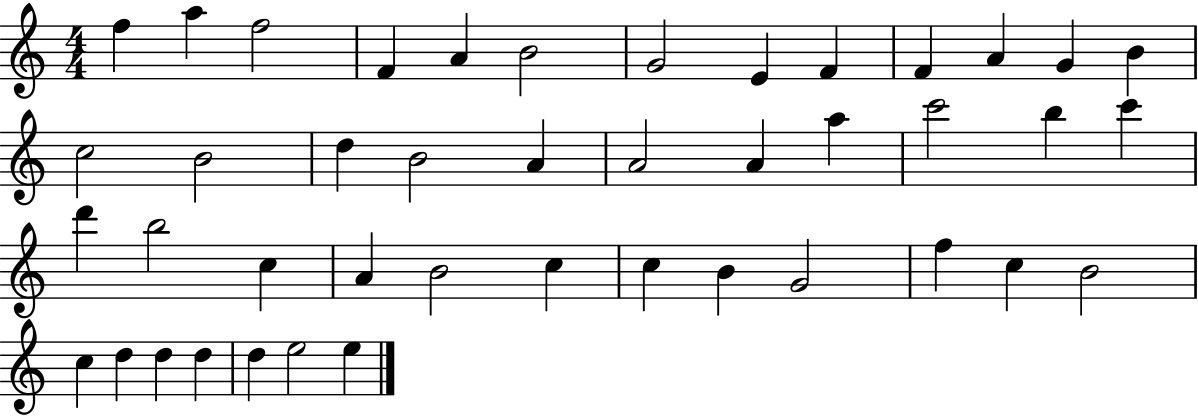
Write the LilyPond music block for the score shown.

{
  \clef treble
  \numericTimeSignature
  \time 4/4
  \key c \major
  f''4 a''4 f''2 | f'4 a'4 b'2 | g'2 e'4 f'4 | f'4 a'4 g'4 b'4 | \break c''2 b'2 | d''4 b'2 a'4 | a'2 a'4 a''4 | c'''2 b''4 c'''4 | \break d'''4 b''2 c''4 | a'4 b'2 c''4 | c''4 b'4 g'2 | f''4 c''4 b'2 | \break c''4 d''4 d''4 d''4 | d''4 e''2 e''4 | \bar "|."
}